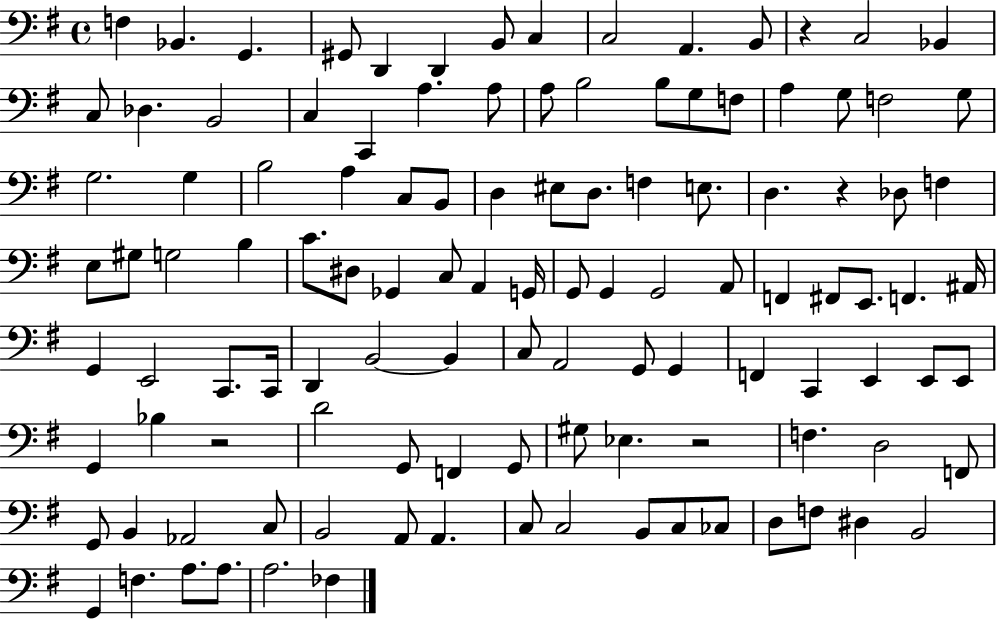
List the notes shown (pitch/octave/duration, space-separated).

F3/q Bb2/q. G2/q. G#2/e D2/q D2/q B2/e C3/q C3/h A2/q. B2/e R/q C3/h Bb2/q C3/e Db3/q. B2/h C3/q C2/q A3/q. A3/e A3/e B3/h B3/e G3/e F3/e A3/q G3/e F3/h G3/e G3/h. G3/q B3/h A3/q C3/e B2/e D3/q E#3/e D3/e. F3/q E3/e. D3/q. R/q Db3/e F3/q E3/e G#3/e G3/h B3/q C4/e. D#3/e Gb2/q C3/e A2/q G2/s G2/e G2/q G2/h A2/e F2/q F#2/e E2/e. F2/q. A#2/s G2/q E2/h C2/e. C2/s D2/q B2/h B2/q C3/e A2/h G2/e G2/q F2/q C2/q E2/q E2/e E2/e G2/q Bb3/q R/h D4/h G2/e F2/q G2/e G#3/e Eb3/q. R/h F3/q. D3/h F2/e G2/e B2/q Ab2/h C3/e B2/h A2/e A2/q. C3/e C3/h B2/e C3/e Cb3/e D3/e F3/e D#3/q B2/h G2/q F3/q. A3/e. A3/e. A3/h. Fb3/q